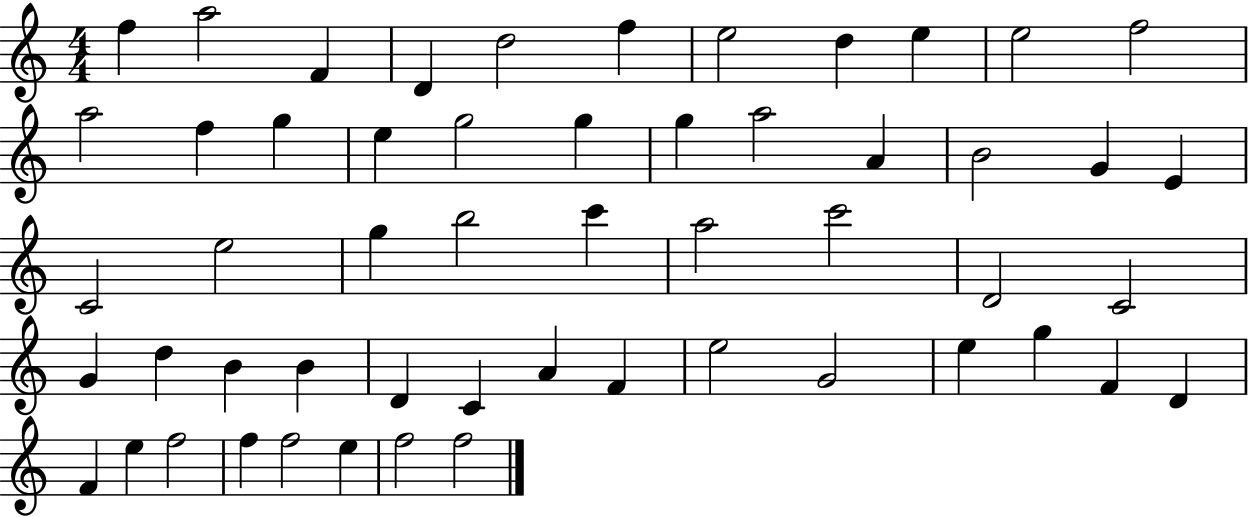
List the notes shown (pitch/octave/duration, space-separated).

F5/q A5/h F4/q D4/q D5/h F5/q E5/h D5/q E5/q E5/h F5/h A5/h F5/q G5/q E5/q G5/h G5/q G5/q A5/h A4/q B4/h G4/q E4/q C4/h E5/h G5/q B5/h C6/q A5/h C6/h D4/h C4/h G4/q D5/q B4/q B4/q D4/q C4/q A4/q F4/q E5/h G4/h E5/q G5/q F4/q D4/q F4/q E5/q F5/h F5/q F5/h E5/q F5/h F5/h